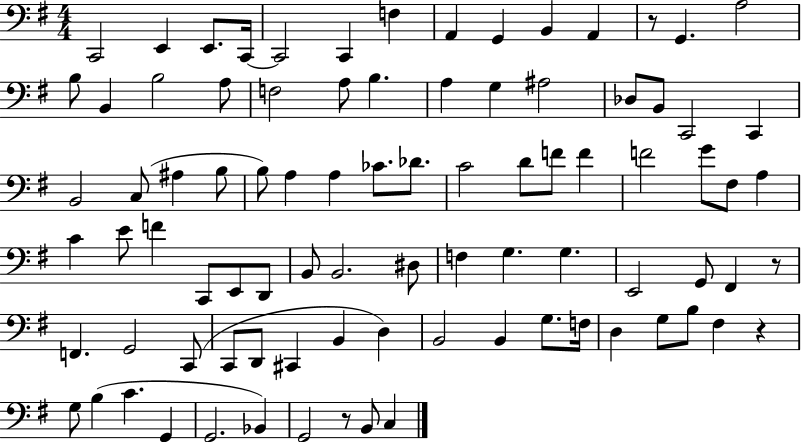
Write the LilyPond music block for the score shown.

{
  \clef bass
  \numericTimeSignature
  \time 4/4
  \key g \major
  c,2 e,4 e,8. c,16~ | c,2 c,4 f4 | a,4 g,4 b,4 a,4 | r8 g,4. a2 | \break b8 b,4 b2 a8 | f2 a8 b4. | a4 g4 ais2 | des8 b,8 c,2 c,4 | \break b,2 c8( ais4 b8 | b8) a4 a4 ces'8. des'8. | c'2 d'8 f'8 f'4 | f'2 g'8 fis8 a4 | \break c'4 e'8 f'4 c,8 e,8 d,8 | b,8 b,2. dis8 | f4 g4. g4. | e,2 g,8 fis,4 r8 | \break f,4. g,2 c,8( | c,8 d,8 cis,4 b,4 d4) | b,2 b,4 g8. f16 | d4 g8 b8 fis4 r4 | \break g8 b4( c'4. g,4 | g,2. bes,4) | g,2 r8 b,8 c4 | \bar "|."
}